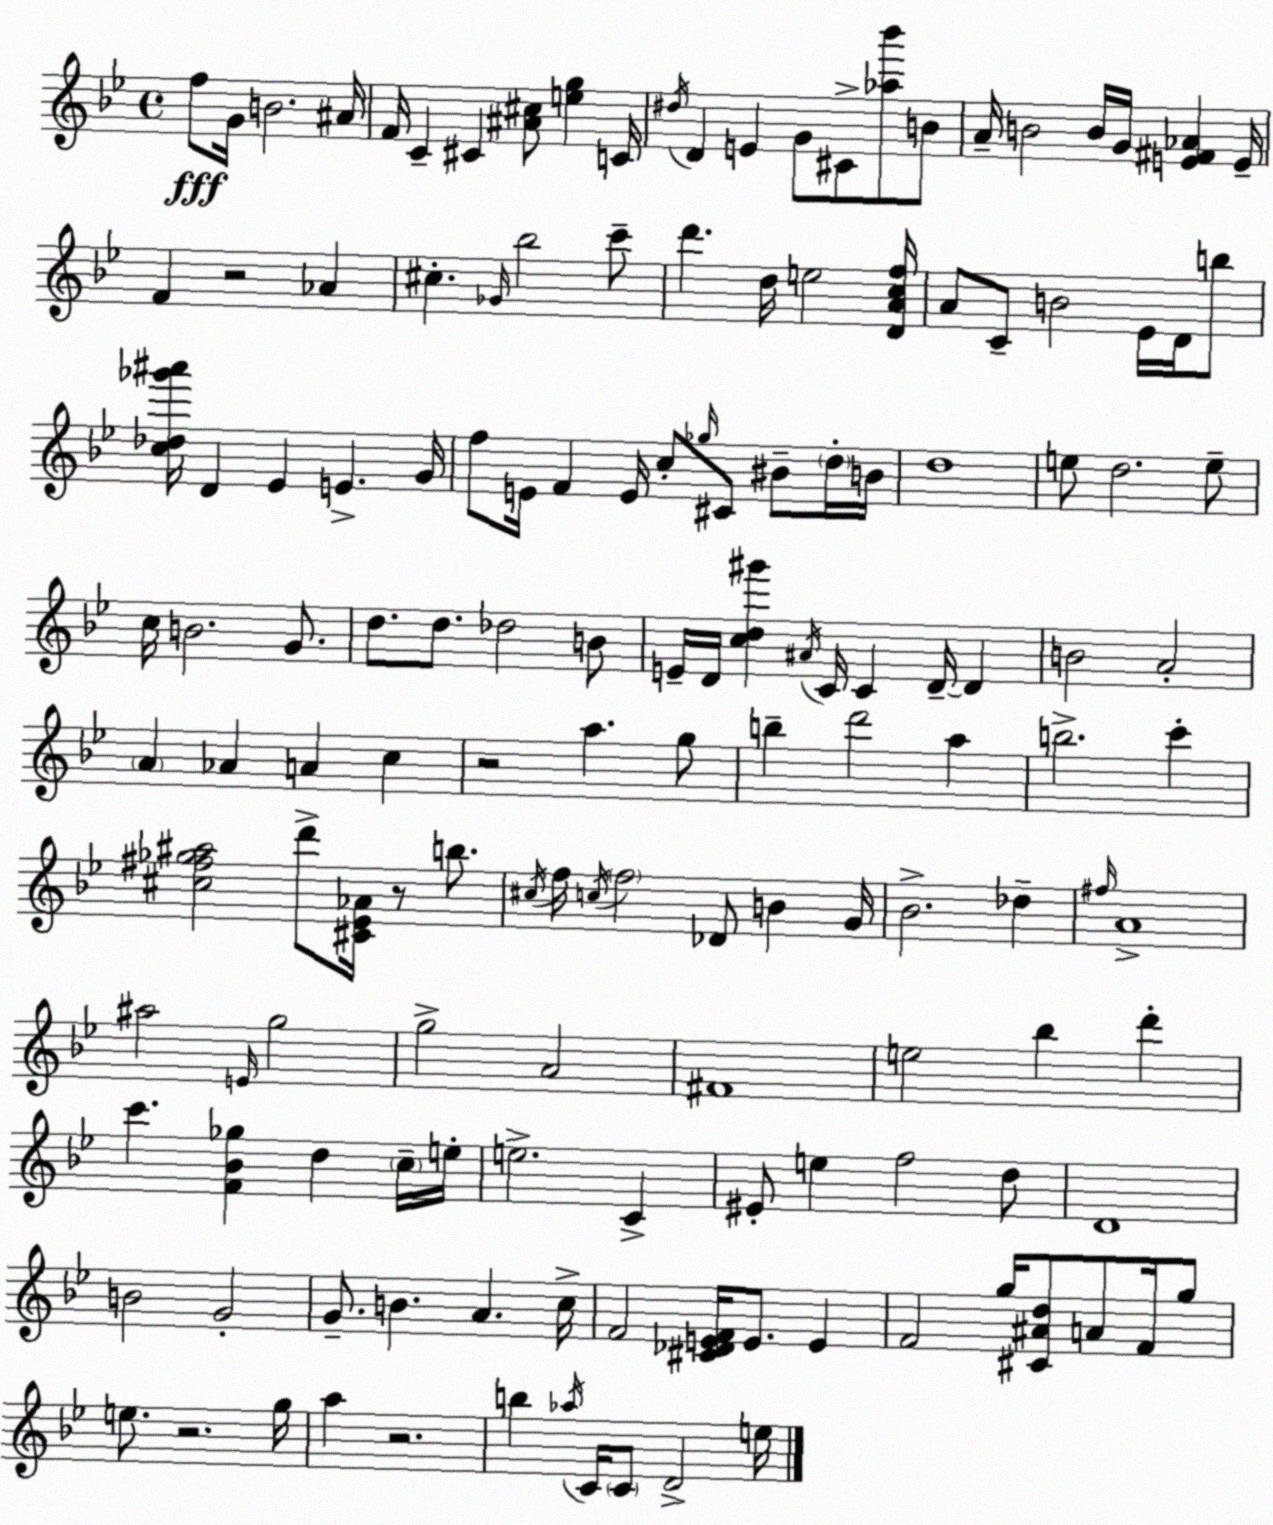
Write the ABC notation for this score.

X:1
T:
M:C
L:1/8
K:Bb
!fff!f G/2 =B6 ^A/2 | F/2 !tenuto!C2 ^C2 [^A^c] [=eg]2 =C/2 | {/^d/2} =D2 =E2 G !accent!^C [_ab'] =B | !tenuto!A/2 =B4 =B/2 G/2 [=E^F_A]2 !tenuto!=E/2 |
F2 z4 _A2 | .^c3 {_G/2} b4 !tenuto!=c' | d'3 d/2 =e4 [DAcf]/2 | A !tenuto!C =B4 E/2 D/2 =b |
[c_d_g'^a']/2 =D2 E2 !accent!=E3 =G/2 | f =E/2 F2 =E/2 .c {_g/2} ^C !tenuto!^B .d/2 =B/2 | d8 | =e d6 !tenuto!=e |
c/2 =B6 G3/2 | d3/2 d3/2 _d4 =B | !tenuto!=E/2 D/2 [cd^g']2 {/^A/2} C/2 C2 !tenuto!D/2- D2 | =B4 .A4 |
A2 _A2 =A2 c2 | z4 a3 g | !tenuto!=b2 d'4 a2 | !accent!=b6 .c'2 |
[^c^f_g^a]4 !accent!d' [^CE_A]/2 z =b3/2 | {/^c/2} f/2 {/=c/2} f4 _D =B2 G/2 | !accent!B6 !tenuto!_d2 | {^f/2} !accent!A8 |
^a4 {=E/2} g4 | !accent!g4 A4 | ^F8 | =e4 b2 .d'2 |
c'3 [FB_g]2 d2 !tenuto!c/2 .=e/2 | !accent!=e6 !accent!C2 | .^E =e2 f4 d | D8 |
=B4 .G4 | !tenuto!G3/2 =B3 A3 !accent!c/2 | F4 [^C_D=EF]/2 =E3/2 =E2 | F4 g/2 [^C^Ad] =A F/2 g |
=e3/2 z6 g/2 | a2 z6 | =b2 {/_a/2} C/2 C !accent!D4 =e/2 |]